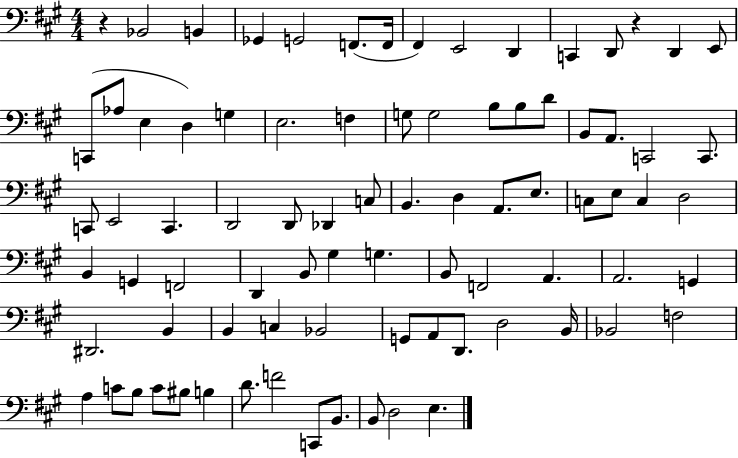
R/q Bb2/h B2/q Gb2/q G2/h F2/e. F2/s F#2/q E2/h D2/q C2/q D2/e R/q D2/q E2/e C2/e Ab3/e E3/q D3/q G3/q E3/h. F3/q G3/e G3/h B3/e B3/e D4/e B2/e A2/e. C2/h C2/e. C2/e E2/h C2/q. D2/h D2/e Db2/q C3/e B2/q. D3/q A2/e. E3/e. C3/e E3/e C3/q D3/h B2/q G2/q F2/h D2/q B2/e G#3/q G3/q. B2/e F2/h A2/q. A2/h. G2/q D#2/h. B2/q B2/q C3/q Bb2/h G2/e A2/e D2/e. D3/h B2/s Bb2/h F3/h A3/q C4/e B3/e C4/e B#3/e B3/q D4/e. F4/h C2/e B2/e. B2/e D3/h E3/q.